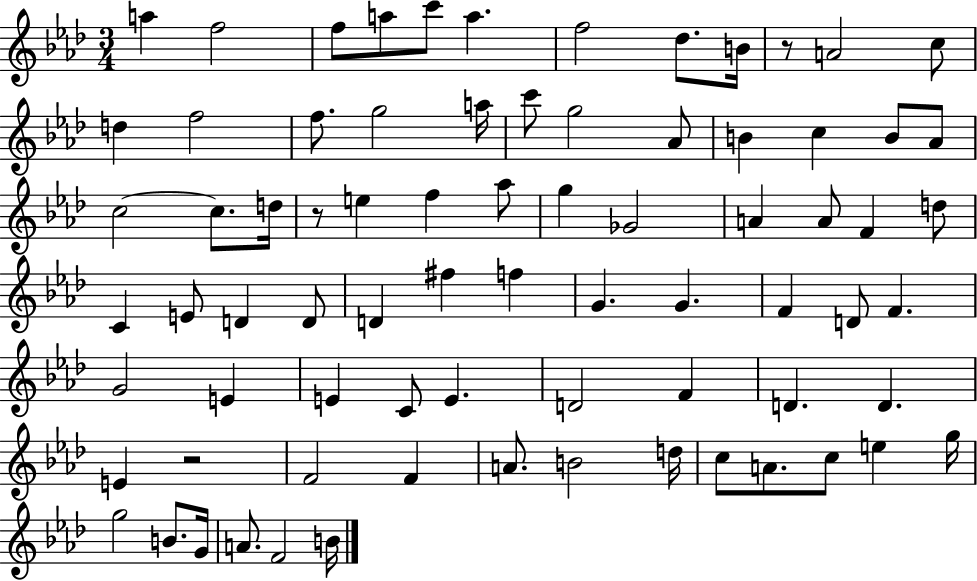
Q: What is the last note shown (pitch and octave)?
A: B4